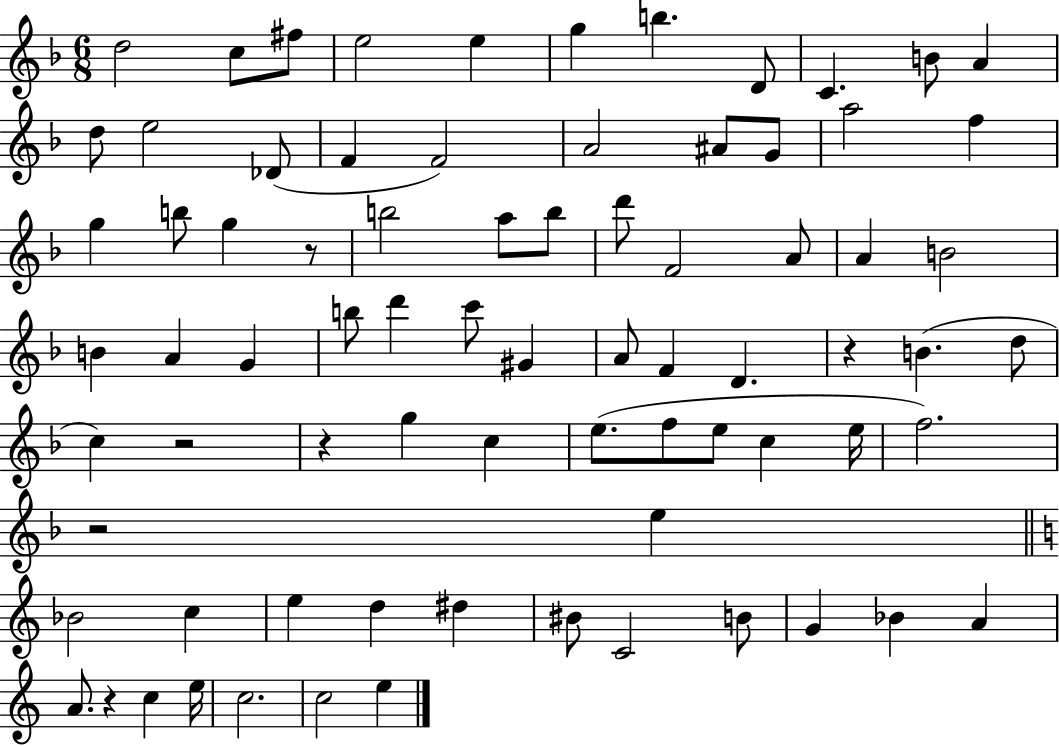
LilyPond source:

{
  \clef treble
  \numericTimeSignature
  \time 6/8
  \key f \major
  d''2 c''8 fis''8 | e''2 e''4 | g''4 b''4. d'8 | c'4. b'8 a'4 | \break d''8 e''2 des'8( | f'4 f'2) | a'2 ais'8 g'8 | a''2 f''4 | \break g''4 b''8 g''4 r8 | b''2 a''8 b''8 | d'''8 f'2 a'8 | a'4 b'2 | \break b'4 a'4 g'4 | b''8 d'''4 c'''8 gis'4 | a'8 f'4 d'4. | r4 b'4.( d''8 | \break c''4) r2 | r4 g''4 c''4 | e''8.( f''8 e''8 c''4 e''16 | f''2.) | \break r2 e''4 | \bar "||" \break \key c \major bes'2 c''4 | e''4 d''4 dis''4 | bis'8 c'2 b'8 | g'4 bes'4 a'4 | \break a'8. r4 c''4 e''16 | c''2. | c''2 e''4 | \bar "|."
}